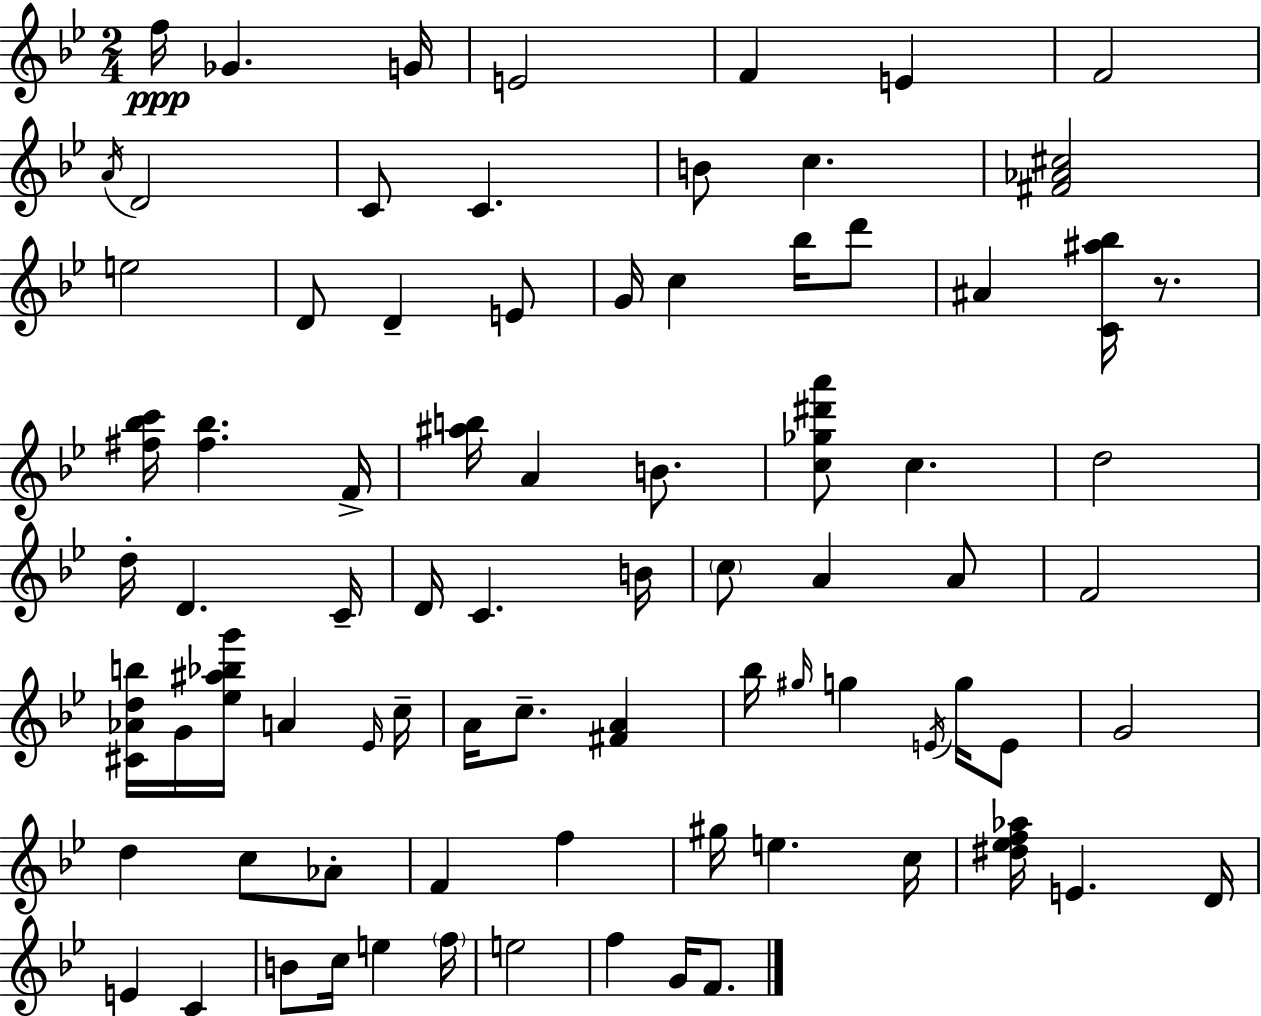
{
  \clef treble
  \numericTimeSignature
  \time 2/4
  \key g \minor
  f''16\ppp ges'4. g'16 | e'2 | f'4 e'4 | f'2 | \break \acciaccatura { a'16 } d'2 | c'8 c'4. | b'8 c''4. | <fis' aes' cis''>2 | \break e''2 | d'8 d'4-- e'8 | g'16 c''4 bes''16 d'''8 | ais'4 <c' ais'' bes''>16 r8. | \break <fis'' bes'' c'''>16 <fis'' bes''>4. f'16-> | <ais'' b''>16 a'4 b'8. | <c'' ges'' dis''' a'''>8 c''4. | d''2 | \break d''16-. d'4. c'16-- | d'16 c'4. b'16 | \parenthesize c''8 a'4 a'8 | f'2 | \break <cis' aes' d'' b''>16 g'16 <ees'' ais'' bes'' g'''>16 a'4 \grace { ees'16 } c''16-- | a'16 c''8.-- <fis' a'>4 | bes''16 \grace { gis''16 } g''4 \acciaccatura { e'16 } g''16 e'8 | g'2 | \break d''4 c''8 aes'8-. | f'4 f''4 | gis''16 e''4. c''16 | <dis'' ees'' f'' aes''>16 e'4. d'16 | \break e'4 c'4 | b'8 c''16 e''4 \parenthesize f''16 | e''2 | f''4 g'16 f'8. | \break \bar "|."
}